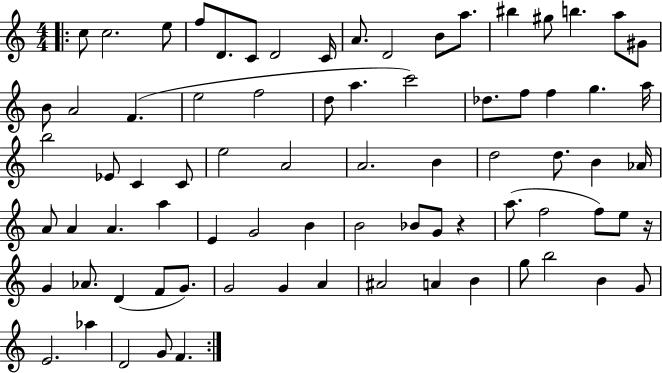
{
  \clef treble
  \numericTimeSignature
  \time 4/4
  \key c \major
  \repeat volta 2 { \bar ".|:" c''8 c''2. e''8 | f''8 d'8. c'8 d'2 c'16 | a'8. d'2 b'8 a''8. | bis''4 gis''8 b''4. a''8 gis'8 | \break b'8 a'2 f'4.( | e''2 f''2 | d''8 a''4. c'''2) | des''8. f''8 f''4 g''4. a''16 | \break b''2 ees'8 c'4 c'8 | e''2 a'2 | a'2. b'4 | d''2 d''8. b'4 aes'16 | \break a'8 a'4 a'4. a''4 | e'4 g'2 b'4 | b'2 bes'8 g'8 r4 | a''8.( f''2 f''8) e''8 r16 | \break g'4 aes'8. d'4( f'8 g'8.) | g'2 g'4 a'4 | ais'2 a'4 b'4 | g''8 b''2 b'4 g'8 | \break e'2. aes''4 | d'2 g'8 f'4. | }
}